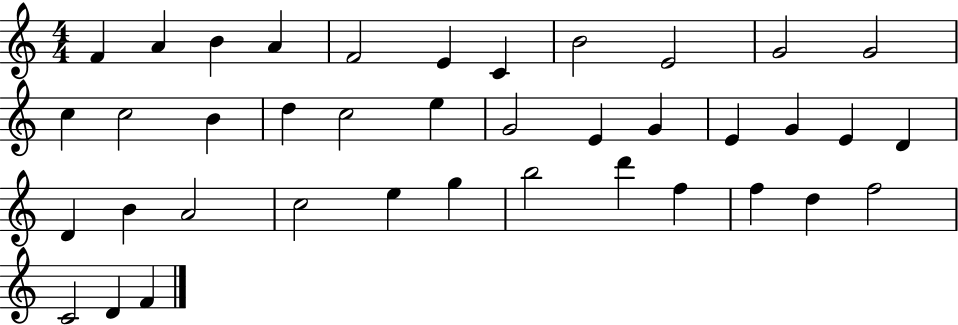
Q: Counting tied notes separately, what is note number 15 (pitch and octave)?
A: D5